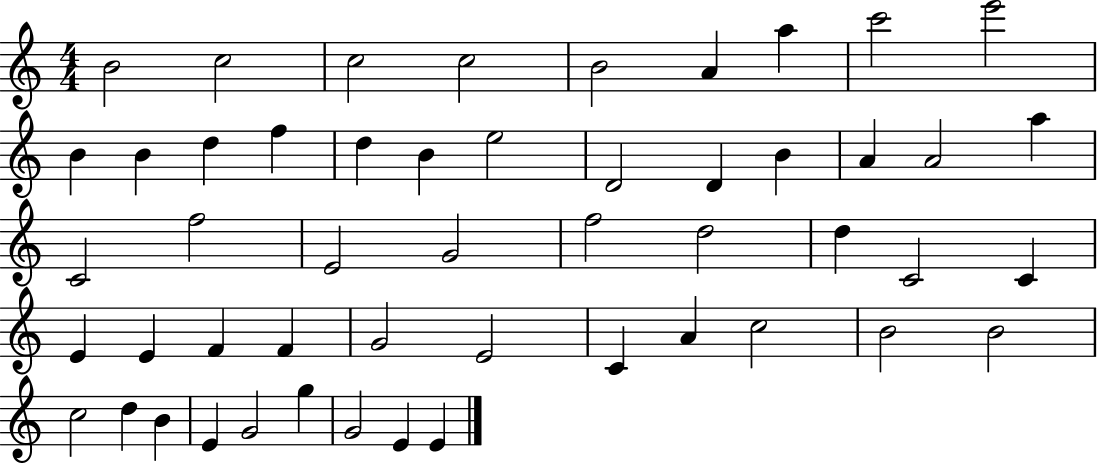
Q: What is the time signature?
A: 4/4